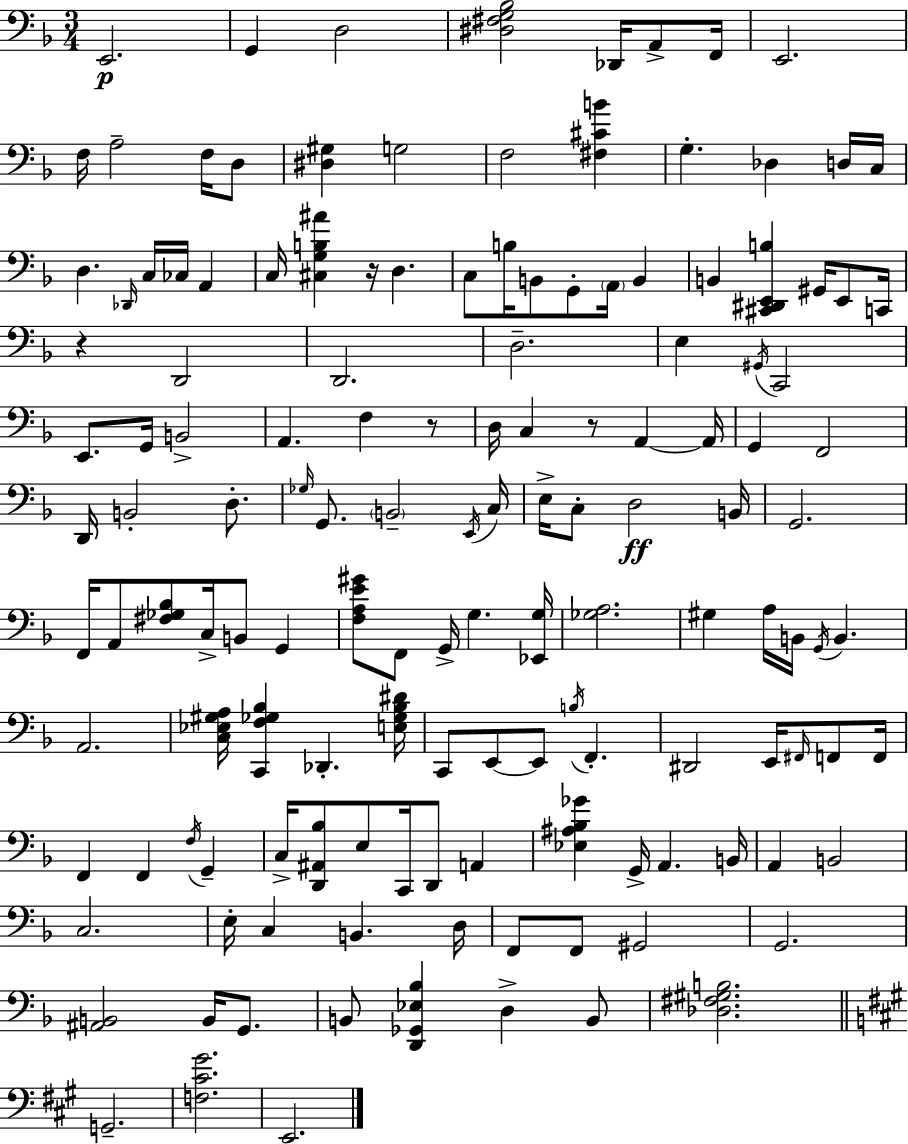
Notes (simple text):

E2/h. G2/q D3/h [D#3,F#3,G3,Bb3]/h Db2/s A2/e F2/s E2/h. F3/s A3/h F3/s D3/e [D#3,G#3]/q G3/h F3/h [F#3,C#4,B4]/q G3/q. Db3/q D3/s C3/s D3/q. {Db2/s} C3/s Cb3/s A2/q C3/s [C#3,G3,B3,A#4]/q R/s D3/q. C3/e B3/s B2/e G2/e A2/s B2/q B2/q [C#2,D#2,E2,B3]/q G#2/s E2/e C2/s R/q D2/h D2/h. D3/h. E3/q {G#2/s} C2/h E2/e. G2/s B2/h A2/q. F3/q R/e D3/s C3/q R/e A2/q A2/s G2/q F2/h D2/s B2/h D3/e. {Gb3/s} G2/e. B2/h {E2/s} C3/s E3/s C3/e D3/h B2/s G2/h. F2/s A2/e [F#3,Gb3,Bb3]/e C3/s B2/e G2/q [F3,A3,E4,G#4]/e F2/e G2/s G3/q. [Eb2,G3]/s [Gb3,A3]/h. G#3/q A3/s B2/s {G2/s} B2/q. A2/h. [C3,Eb3,G#3,A3]/s [C2,F3,Gb3,Bb3]/q Db2/q. [E3,Gb3,Bb3,D#4]/s C2/e E2/e E2/e {B3/s} F2/q. D#2/h E2/s {F#2/s} F2/e F2/s F2/q F2/q {F3/s} G2/q C3/s [D2,A#2,Bb3]/e E3/e C2/s D2/e A2/q [Eb3,A#3,Bb3,Gb4]/q G2/s A2/q. B2/s A2/q B2/h C3/h. E3/s C3/q B2/q. D3/s F2/e F2/e G#2/h G2/h. [A#2,B2]/h B2/s G2/e. B2/e [D2,Gb2,Eb3,Bb3]/q D3/q B2/e [Db3,F#3,G#3,B3]/h. G2/h. [F3,C#4,G#4]/h. E2/h.